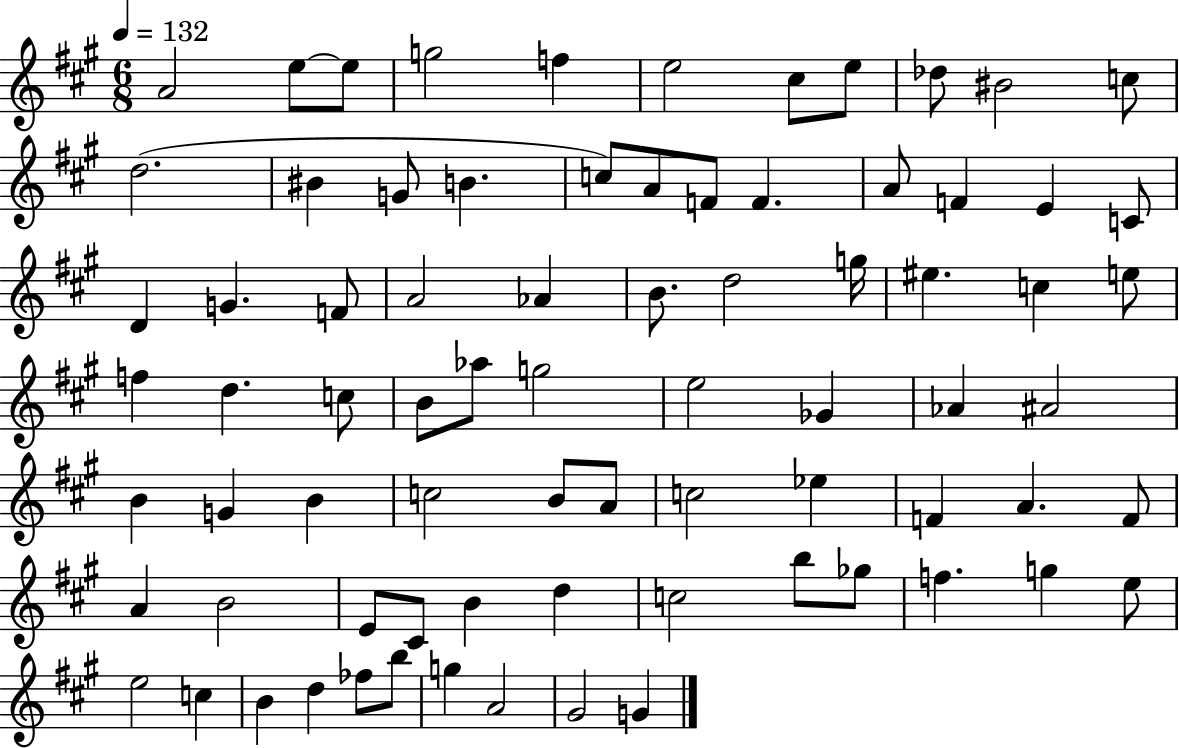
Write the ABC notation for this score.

X:1
T:
M:6/8
L:1/8
Q:1/4=132
K:A
A4 e- e | =g4 =f2 | e4 c e | _d ^B4 =c |
(d6 | ^B2 =G =B3 | =c) A =F =F3 | A =F2 E2 =C |
D2 =G3 =F | A4 _A2 | B3/2 d4 =g/2 | ^e3 =c2 =e |
=f2 d3 =c | B _a =g4 | e4 _G2 | _A2 ^A4 |
B2 =G2 B2 | =c4 B A | =c4 _e2 | =F2 A3 =F |
A2 B4 | E C B2 d2 | =c4 b _g | =f3 =g2 e |
e4 =c2 | B2 d2 _f b | =g2 A4 | G4 =G2 |]